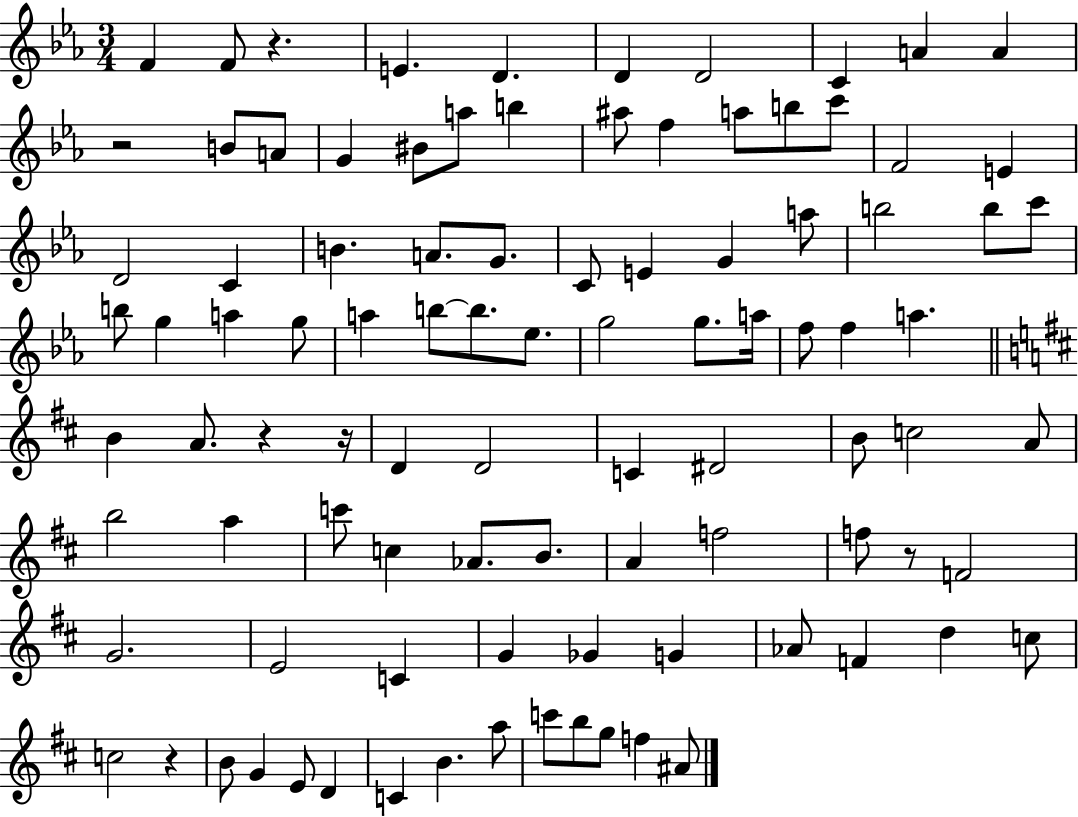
X:1
T:
M:3/4
L:1/8
K:Eb
F2 F z3 | =E3 D3 | D2 D4 | C2 =A2 =A2 |
z4 =B =A | G2 ^B =a =b2 | ^a f2 =a =b c' | F4 =E2 |
D4 C2 | =B3 =A3/2 G3/2 | C =E2 G2 =a | =b4 =b c' |
=b g2 =a2 g | =a2 =b- =b3/2 e3/2 | g4 g3/2 =a/2 | f f2 =a3 ||
K:Bm
B2 A3/2 z2 z/2 | D2 D4 | =C2 ^D4 | B =c4 A |
b4 a2 | =c' =c2 _A3/2 B3/2 | A2 =f4 | =f z =F4 |
G6 | E4 =C2 | G2 _G2 =G2 | _A =F2 d2 =c |
=c4 z2 | B G2 E D2 | =C2 B3 a | =c' b g =f2 ^A |]